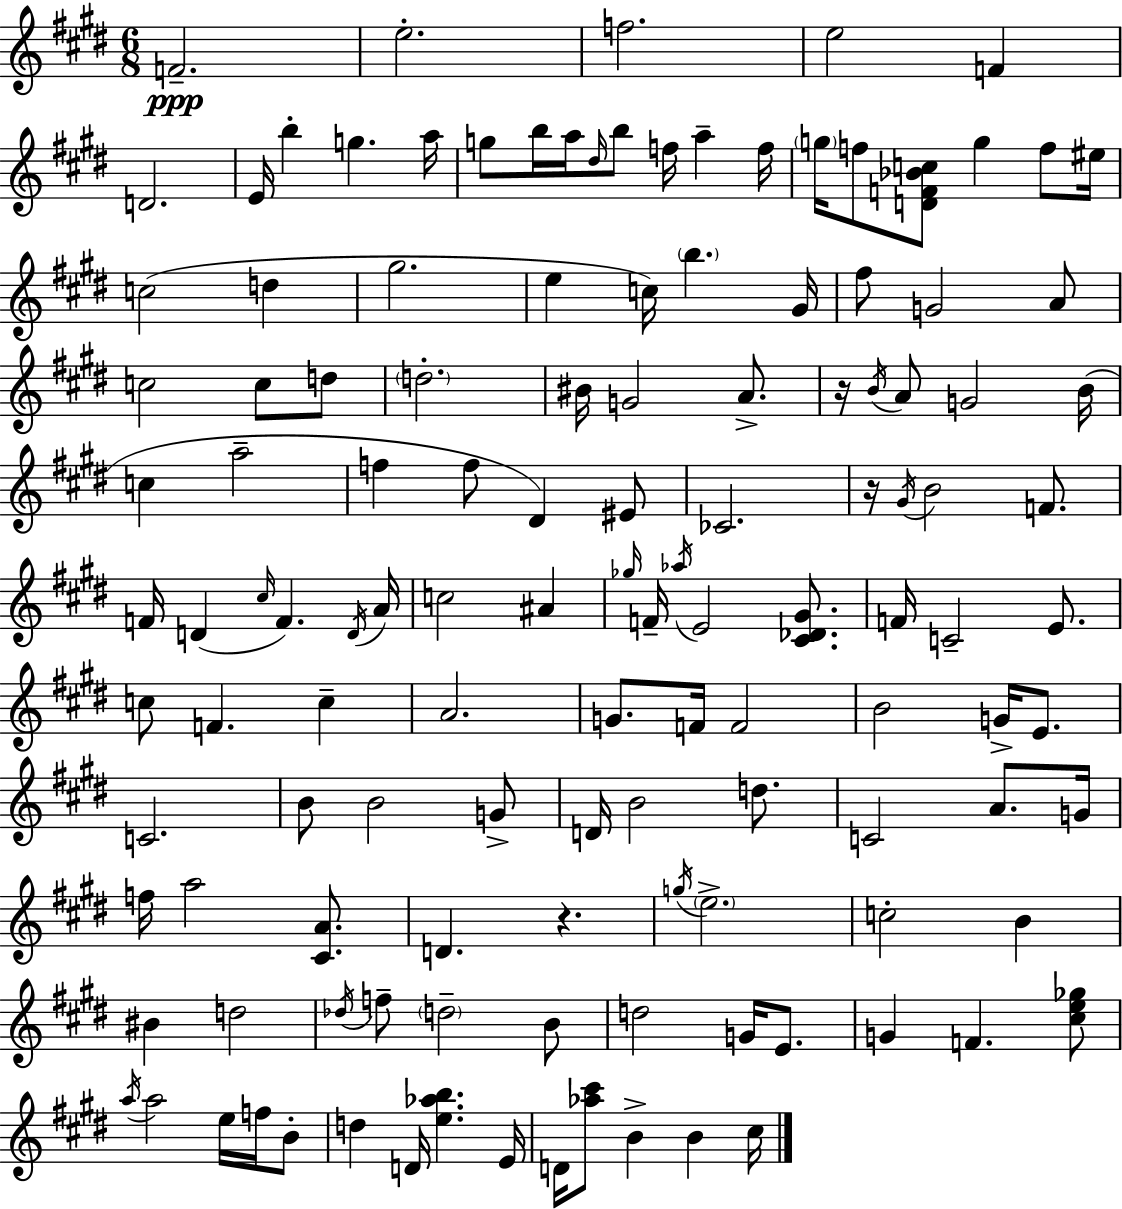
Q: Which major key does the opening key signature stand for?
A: E major